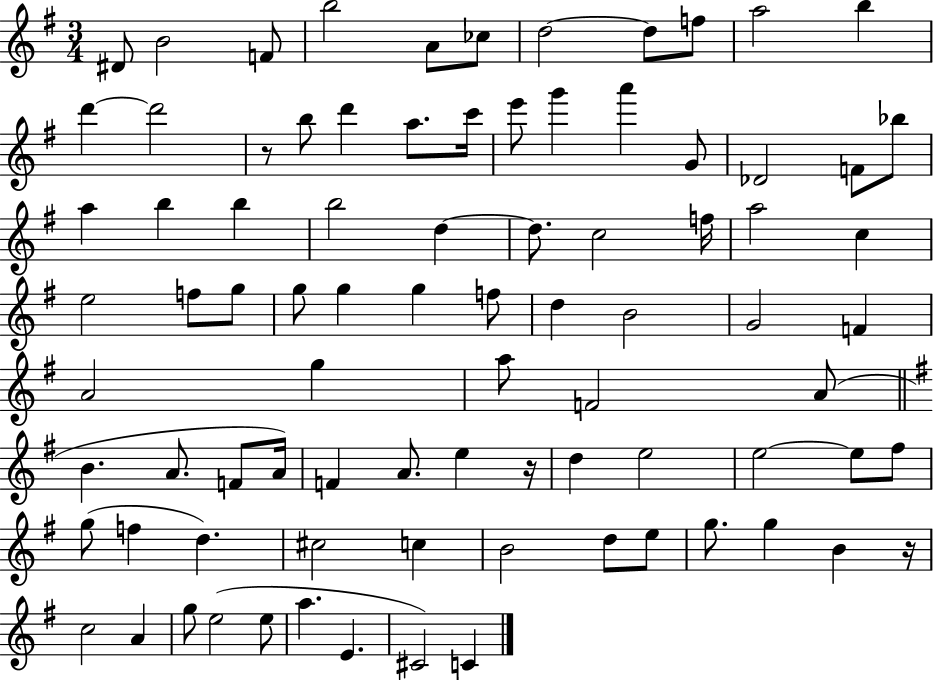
D#4/e B4/h F4/e B5/h A4/e Cb5/e D5/h D5/e F5/e A5/h B5/q D6/q D6/h R/e B5/e D6/q A5/e. C6/s E6/e G6/q A6/q G4/e Db4/h F4/e Bb5/e A5/q B5/q B5/q B5/h D5/q D5/e. C5/h F5/s A5/h C5/q E5/h F5/e G5/e G5/e G5/q G5/q F5/e D5/q B4/h G4/h F4/q A4/h G5/q A5/e F4/h A4/e B4/q. A4/e. F4/e A4/s F4/q A4/e. E5/q R/s D5/q E5/h E5/h E5/e F#5/e G5/e F5/q D5/q. C#5/h C5/q B4/h D5/e E5/e G5/e. G5/q B4/q R/s C5/h A4/q G5/e E5/h E5/e A5/q. E4/q. C#4/h C4/q